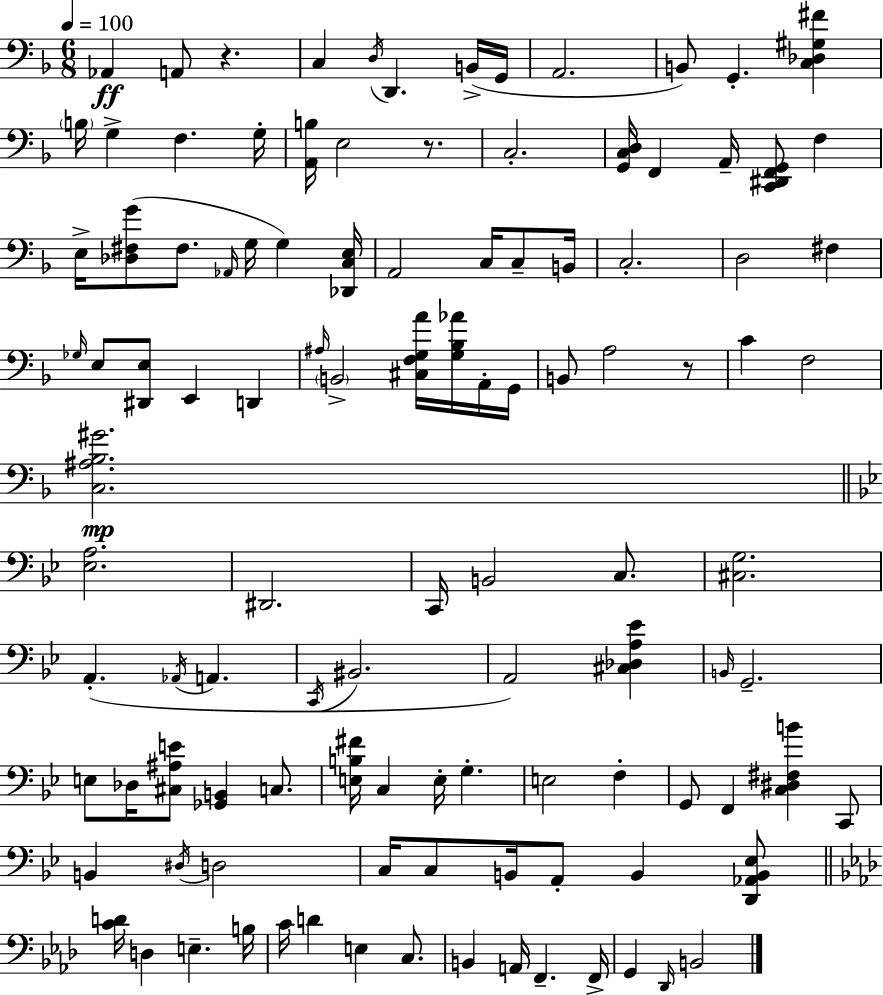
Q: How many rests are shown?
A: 3